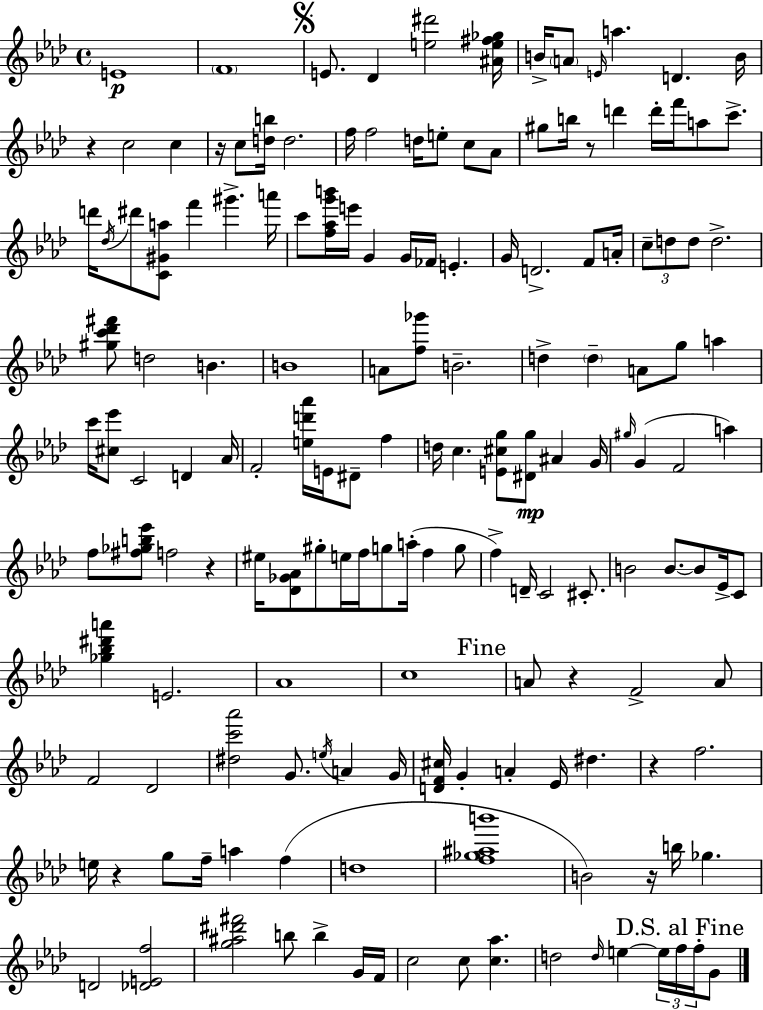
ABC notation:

X:1
T:
M:C
L:1/8
K:Fm
!p!=E8 | F8 !segno!| =E3/2 D2 [=e^d']4 [^A=e^f_g]/2 | !accent!=B/2 =A {=E/2} =a3 =D3 =B/2 |
z2 c4 c2 | z/2 c [=d=b]/2 =d6 | f/2 f4 =d/2 .=e c A | ^g =b/2 z =d'2 .=d'/2 f'/2 =a !accent!c'3/2 |
=d'/2 {/_d/2} ^d' [C^G=a] f'2 !accent!^g'3 =a'/2 | c' [fag'=b']/2 =e'/2 G2 G/2 _F/2 .=E3 | G/2 !accent!=D6 F .=A/2 | (3!tenuto!c =d =d !accent!=d6 |
[^gc'd'^f'] =d4 =B3 | =B8 | =A [f_g'] !tenuto!=B6 | !accent!=d2 !tenuto!=d2 =A g =a2 |
c'/2 [^ce'] =C4 =D2 A/2 | .F4 [=e=d'a']/2 =E/2 !tenuto!^D f2 | =d/2 c3 [=E^cg] !mp![^Dg] ^A2 G/2 | {^g/2} (=G2 F4 =a2) |
f [^f_g=be'] =f4 z2 | ^e/2 [D_GA] .^g =e/2 f/2 =g (.=a/2 f2 =g | !accent!f2) !tenuto!=D/2 C4 .^C3/2 | =B4 =B3/2- =B !accent!E/2 C |
[_gb^d'=a']2 =E6 | A8 | c8 "^Fine"| =A z2 !accent!F4 =A |
F4 D4 | [^dc'a']4 G3/2 {/=e/2} =A2 G/2 | [=DF^c]/2 .G2 .=A2 E/2 ^d3 | z2 f6 |
=e/2 z2 g !tenuto!f/2 =a2 (f2 | =d8 | [f_g^a=b']8 | =B4) z/2 =b/2 _g3 |
=D4 [_D=Ef]4 | [g^a^d'^f']4 =b !accent!=b2 G/2 =F/2 | c4 c [ca]3 | =d4 {=d/2} =e2- (3=e/2 f/2 .f/2 G "^D.S. al Fine"|]